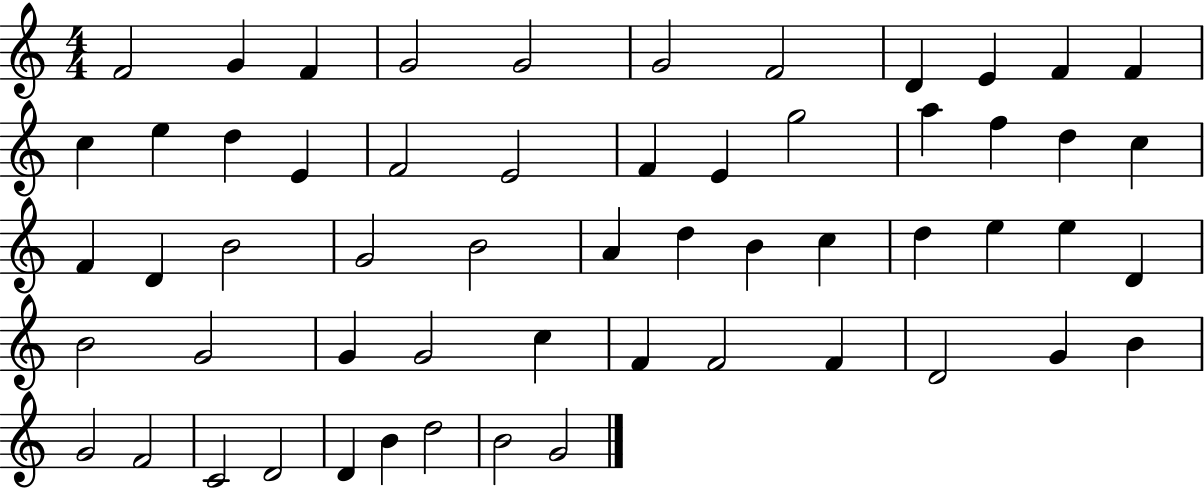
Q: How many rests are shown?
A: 0